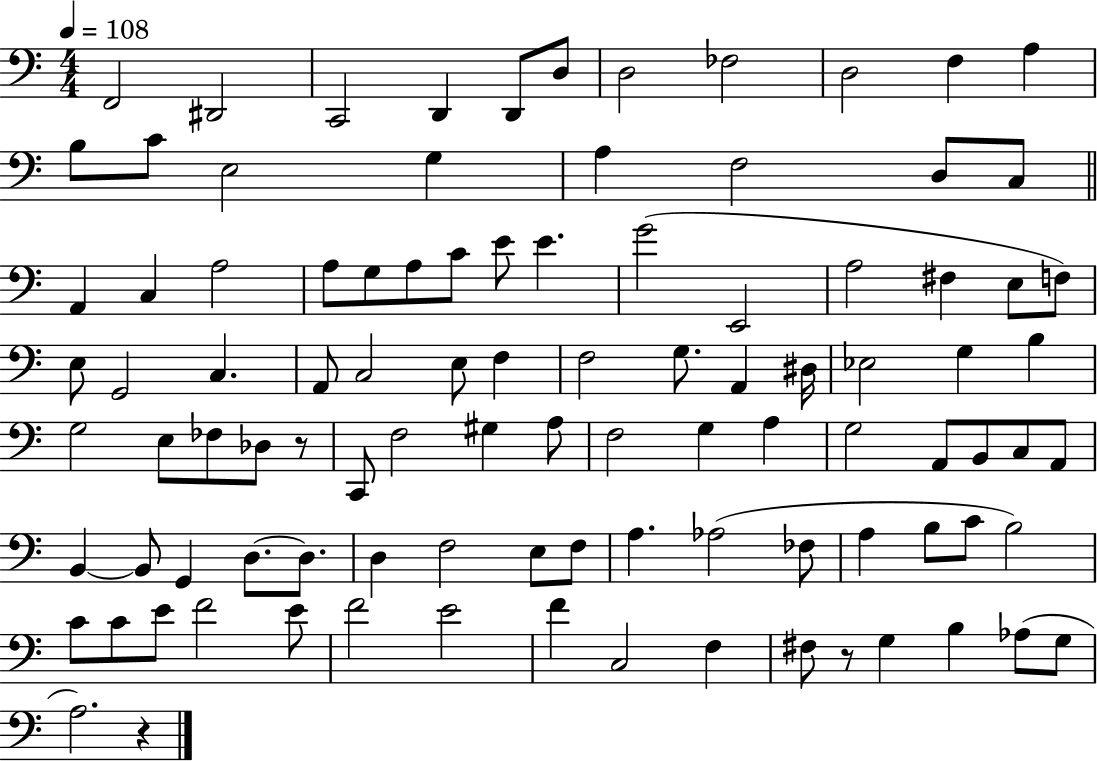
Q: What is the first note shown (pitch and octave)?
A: F2